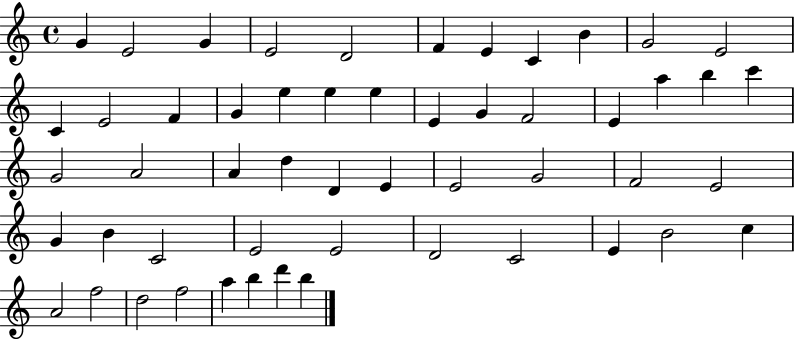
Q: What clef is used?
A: treble